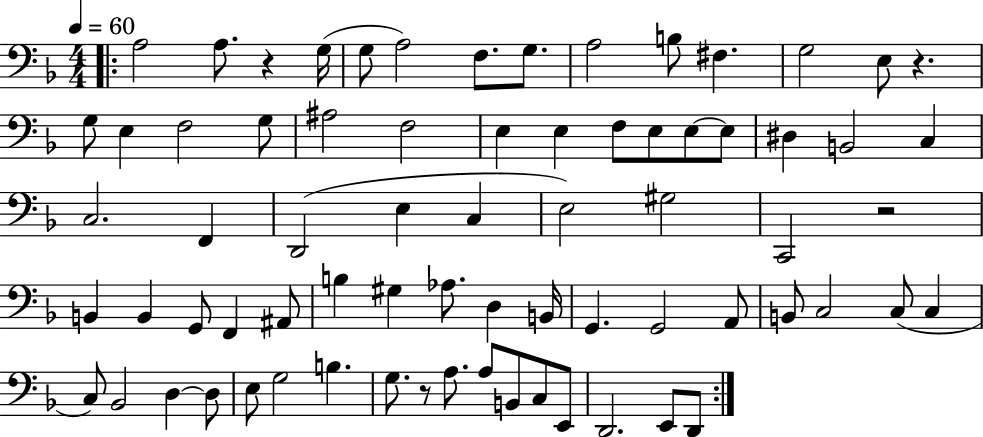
{
  \clef bass
  \numericTimeSignature
  \time 4/4
  \key f \major
  \tempo 4 = 60
  \repeat volta 2 { \bar ".|:" a2 a8. r4 g16( | g8 a2) f8. g8. | a2 b8 fis4. | g2 e8 r4. | \break g8 e4 f2 g8 | ais2 f2 | e4 e4 f8 e8 e8~ e8 | dis4 b,2 c4 | \break c2. f,4 | d,2( e4 c4 | e2) gis2 | c,2 r2 | \break b,4 b,4 g,8 f,4 ais,8 | b4 gis4 aes8. d4 b,16 | g,4. g,2 a,8 | b,8 c2 c8( c4 | \break c8) bes,2 d4~ d8 | e8 g2 b4. | g8. r8 a8. a8 b,8 c8 e,8 | d,2. e,8 d,8 | \break }
}